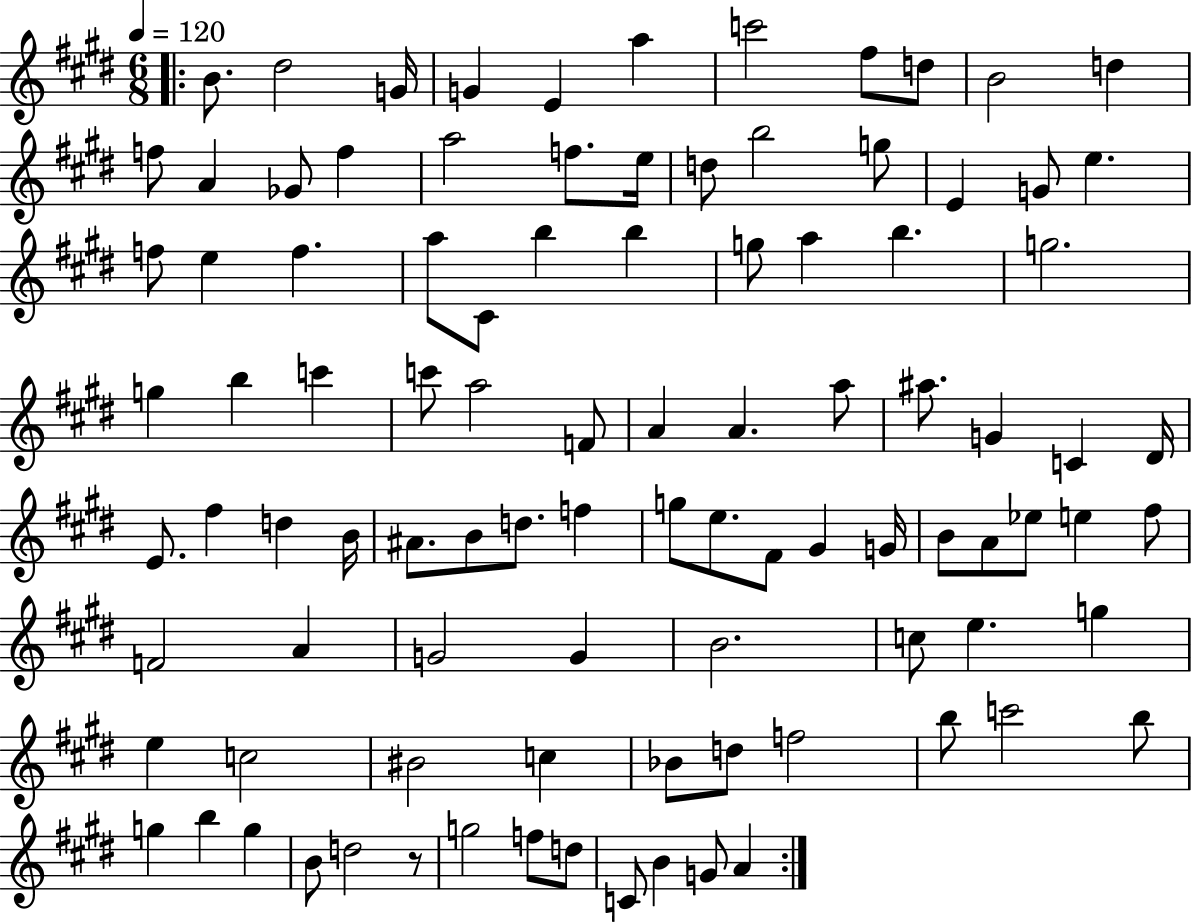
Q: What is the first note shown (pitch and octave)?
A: B4